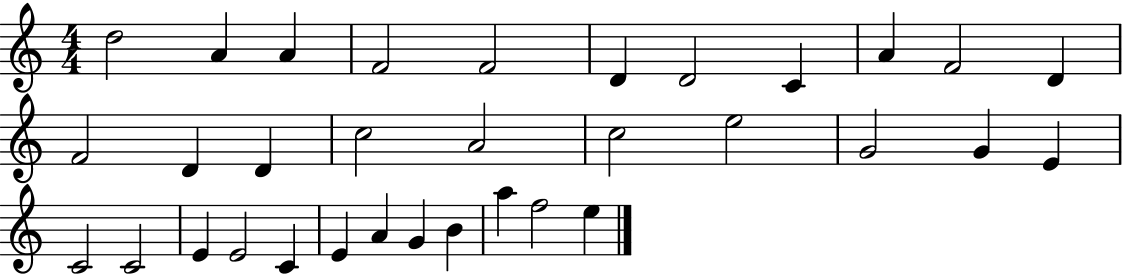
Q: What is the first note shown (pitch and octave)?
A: D5